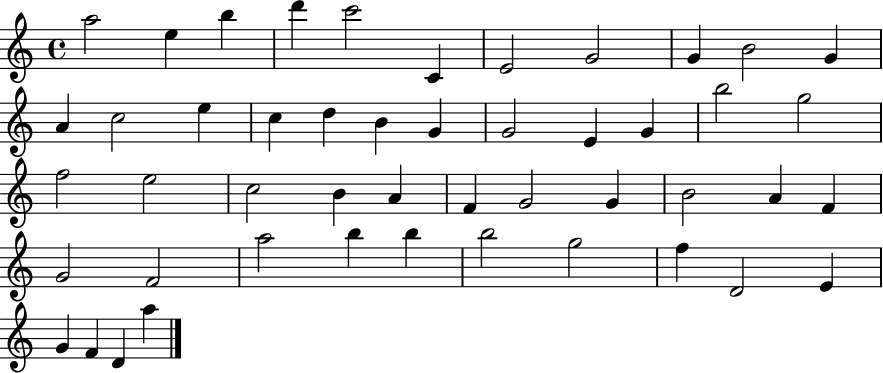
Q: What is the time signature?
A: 4/4